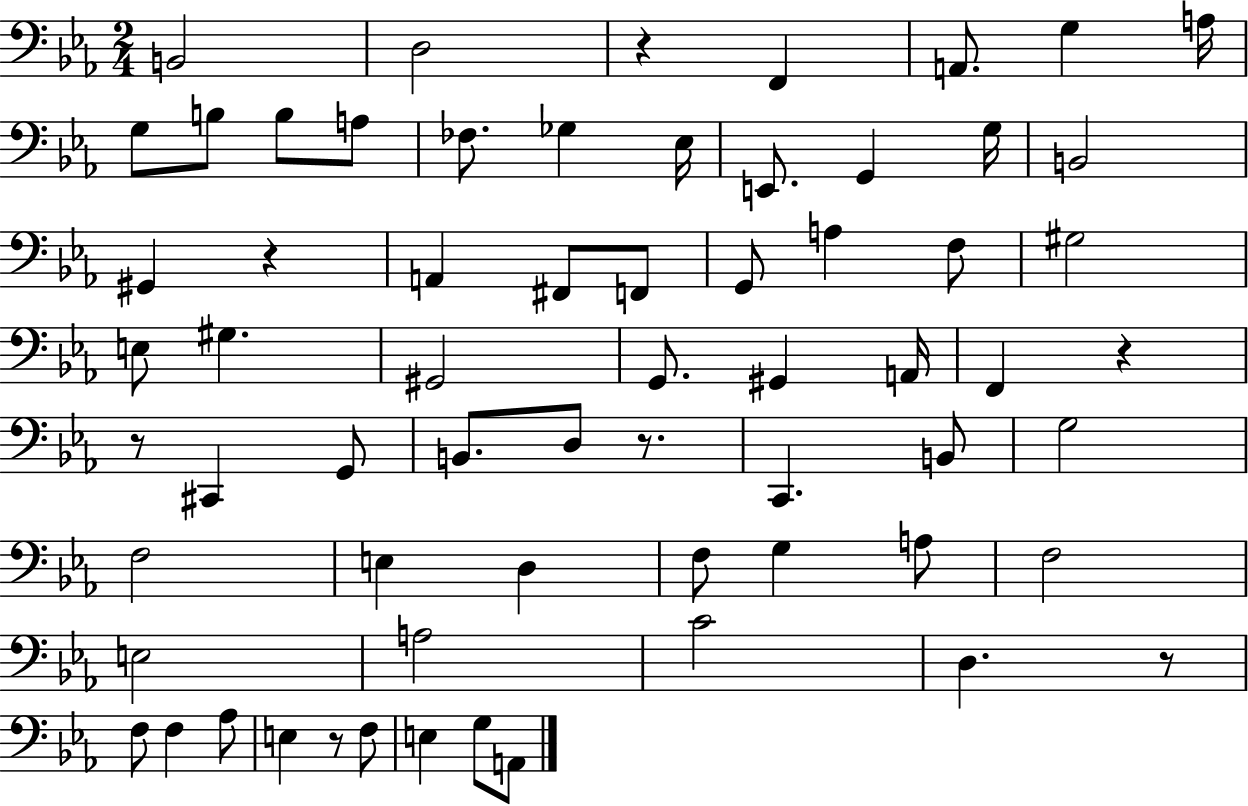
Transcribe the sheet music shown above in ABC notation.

X:1
T:
M:2/4
L:1/8
K:Eb clef=bass
=B,,4 | D,4 | z2 F,,2 | =A,,3/2 G,2 =A,/2 |
G, =B, =B, =A, | _F,3/2 _G,2 E,/2 | =E,,3/2 G,,2 G,/2 | =B,,4 |
^G,,2 z2 | =A,,2 ^F,, =F,, | G,, =A,2 F, | ^G,4 |
=E, ^G,3 | ^G,,4 | G,,3/2 ^G,,2 =A,,/2 | F,,2 z2 |
z ^C,,2 G,, | =B,,3/2 D, z3/2 | C,,3 =B,, | G,4 |
F,4 | =E,2 D,2 | F, G,2 =A, | F,4 |
=E,4 | =A,4 | C4 | D,3 z |
F, F,2 A, | =E,2 z F, | =E,2 G, =A,, |]